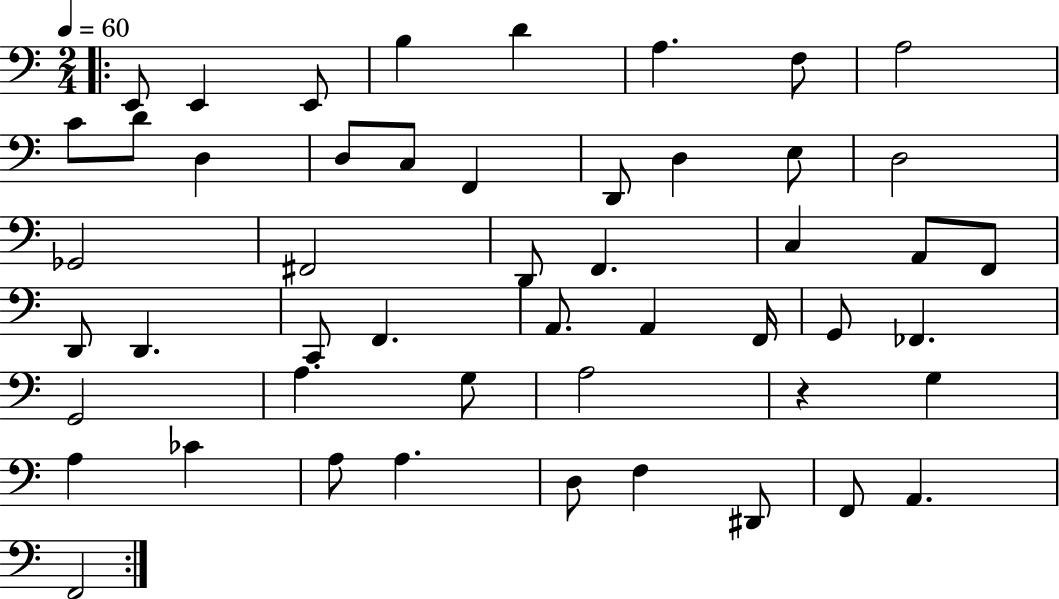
E2/e E2/q E2/e B3/q D4/q A3/q. F3/e A3/h C4/e D4/e D3/q D3/e C3/e F2/q D2/e D3/q E3/e D3/h Gb2/h F#2/h D2/e F2/q. C3/q A2/e F2/e D2/e D2/q. C2/e F2/q. A2/e. A2/q F2/s G2/e Fb2/q. G2/h A3/q. G3/e A3/h R/q G3/q A3/q Cb4/q A3/e A3/q. D3/e F3/q D#2/e F2/e A2/q. F2/h